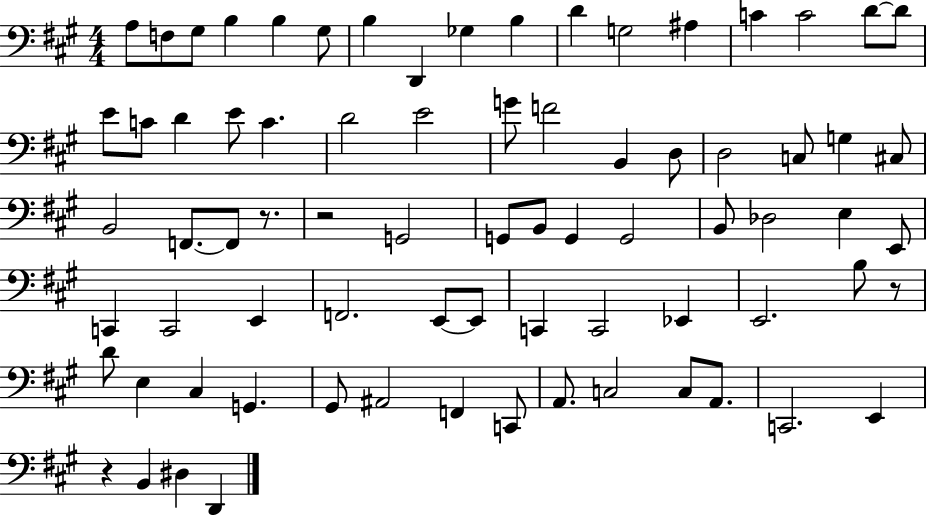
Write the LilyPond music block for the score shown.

{
  \clef bass
  \numericTimeSignature
  \time 4/4
  \key a \major
  a8 f8 gis8 b4 b4 gis8 | b4 d,4 ges4 b4 | d'4 g2 ais4 | c'4 c'2 d'8~ d'8 | \break e'8 c'8 d'4 e'8 c'4. | d'2 e'2 | g'8 f'2 b,4 d8 | d2 c8 g4 cis8 | \break b,2 f,8.~ f,8 r8. | r2 g,2 | g,8 b,8 g,4 g,2 | b,8 des2 e4 e,8 | \break c,4 c,2 e,4 | f,2. e,8~ e,8 | c,4 c,2 ees,4 | e,2. b8 r8 | \break d'8 e4 cis4 g,4. | gis,8 ais,2 f,4 c,8 | a,8. c2 c8 a,8. | c,2. e,4 | \break r4 b,4 dis4 d,4 | \bar "|."
}